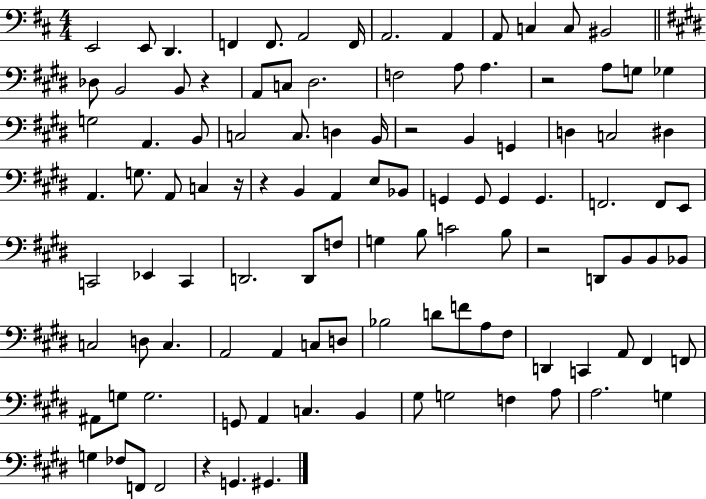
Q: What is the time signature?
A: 4/4